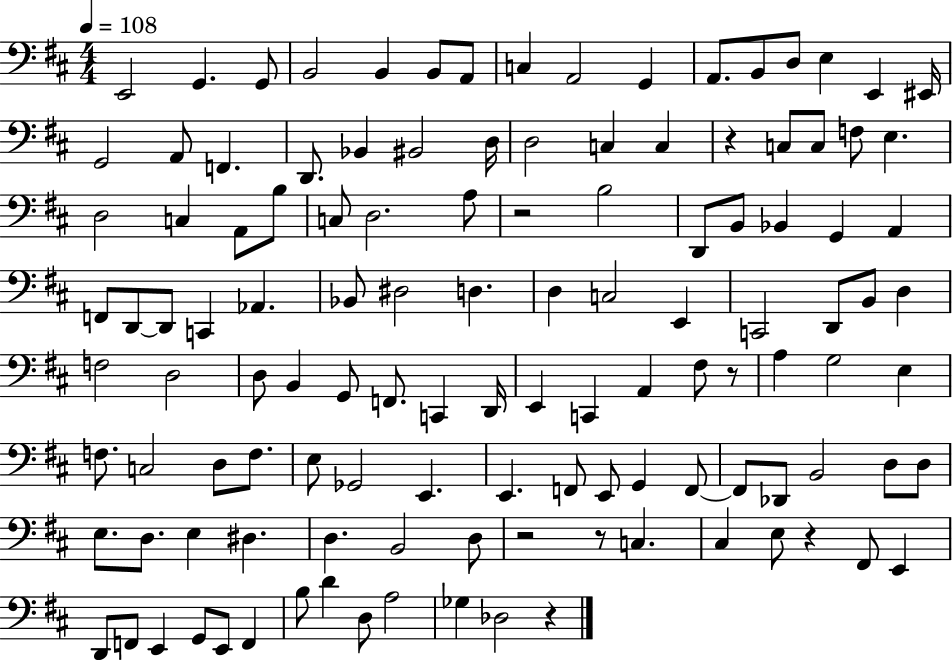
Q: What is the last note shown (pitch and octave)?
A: Db3